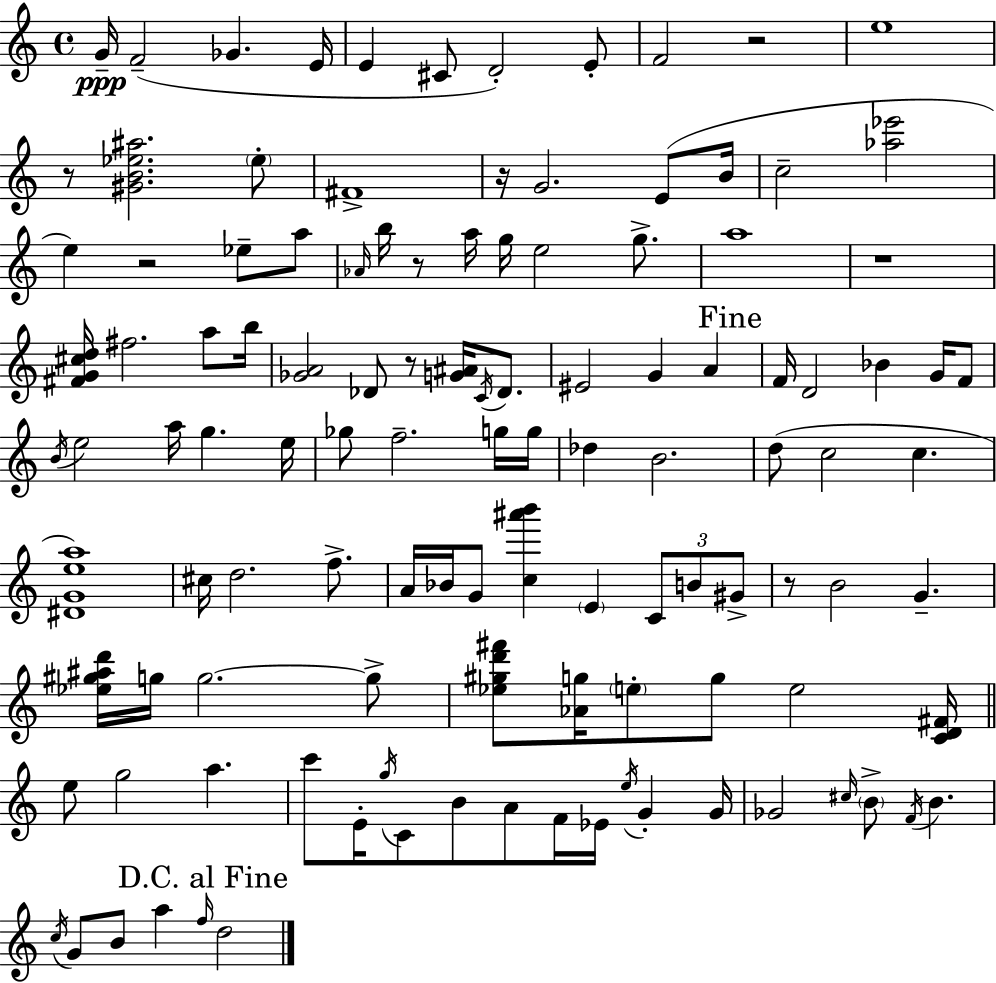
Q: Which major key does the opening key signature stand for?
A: C major